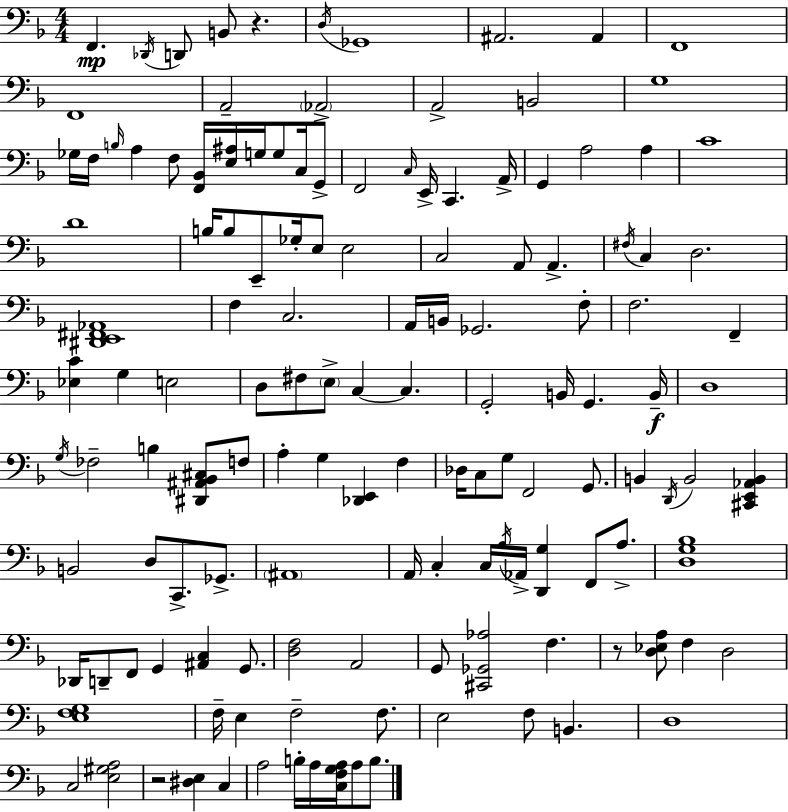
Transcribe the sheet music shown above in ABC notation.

X:1
T:
M:4/4
L:1/8
K:F clef=bass
!mp!F,,3 {/_D,,/2} =D,, =B,, z3 | {/D,/2} _G,,8 | ^A,,6 ^A,,2 | F,,8 |
F,,8 | !tenuto!A,,4 !accent!_A,,4 | !accent!A,,4 =B,,4 | G,8 |
_G,/2 F,/2 {=B,/2} A,2 F, [F,,_B,,]/2 [E,^A,]/2 =G,/2 =G, C,/2 !accent!=G,, | F,,4 {C,/2} !accent!E,,/2 C,,3 !accent!A,,/2 | G,,2 A,4 A,2 | C8 |
D8 | =B,/2 =B, !tenuto!E,, ._G,/2 E, E,4 | C,4 A,, !accent!A,,3 | {/^F,/2} C,2 D,6 |
[^D,,E,,^F,,_A,,]8 | F,2 C,6 | A,,/2 =B,,/2 _G,,6 .F, | F,6 !tenuto!F,,2 |
[_E,C]2 G,2 =E,4 | D, ^F, !accent!E, C,2- C,3 | .G,,4 =B,,/2 G,,3 !f!!tenuto!=B,,/2 | D,8 |
{/G,/2} !tenuto!_F,4 =B,2 [^D,,^A,,_B,,^C,] =F, | .A,2 G,2 [_D,,E,,]2 F,2 | _D,/2 C, G, F,,4 G,,3/2 | =B,,2 {/D,,/2} =B,,4 [^C,,E,,_A,,=B,,]2 |
=B,,4 D, !accent!C,,3/2 !accent!_G,,3/2 | ^A,,8 | A,,/2 .C,2 C,/2 {/A,/2} !accent!_A,,/2 [D,,G,]2 F,, !accent!=A,3/2 | [D,G,B,]8 |
_D,,/2 !tenuto!=D,, F,, G,,2 [^A,,C,]2 G,,3/2 | [D,F,]4 A,,4 | G,, [^C,,_G,,_A,]4 F,3 | z [D,_E,A,] F,2 D,4 |
[E,F,G,]8 | !tenuto!F,/2 E,2 !tenuto!F,4 F,3/2 | E,4 F, =B,,3 | D,8 |
C,4 [E,^G,A,]4 | z4 [^D,E,]2 C,2 | A,4 .=B,/2 A,/2 [C,F,G,A,]/2 A, =B,3/2 |]